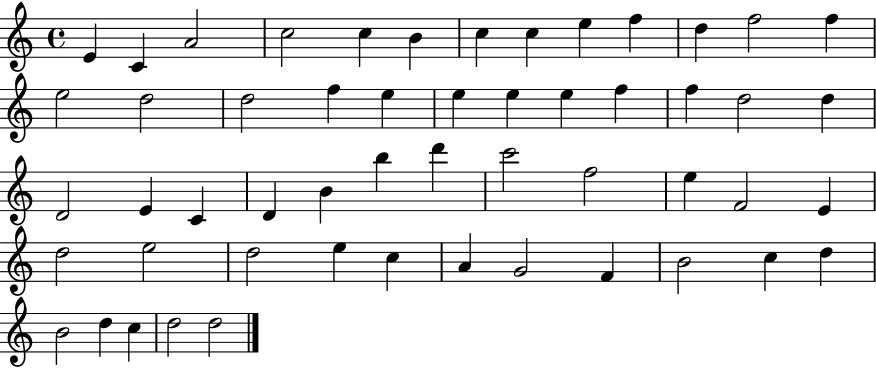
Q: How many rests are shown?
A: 0